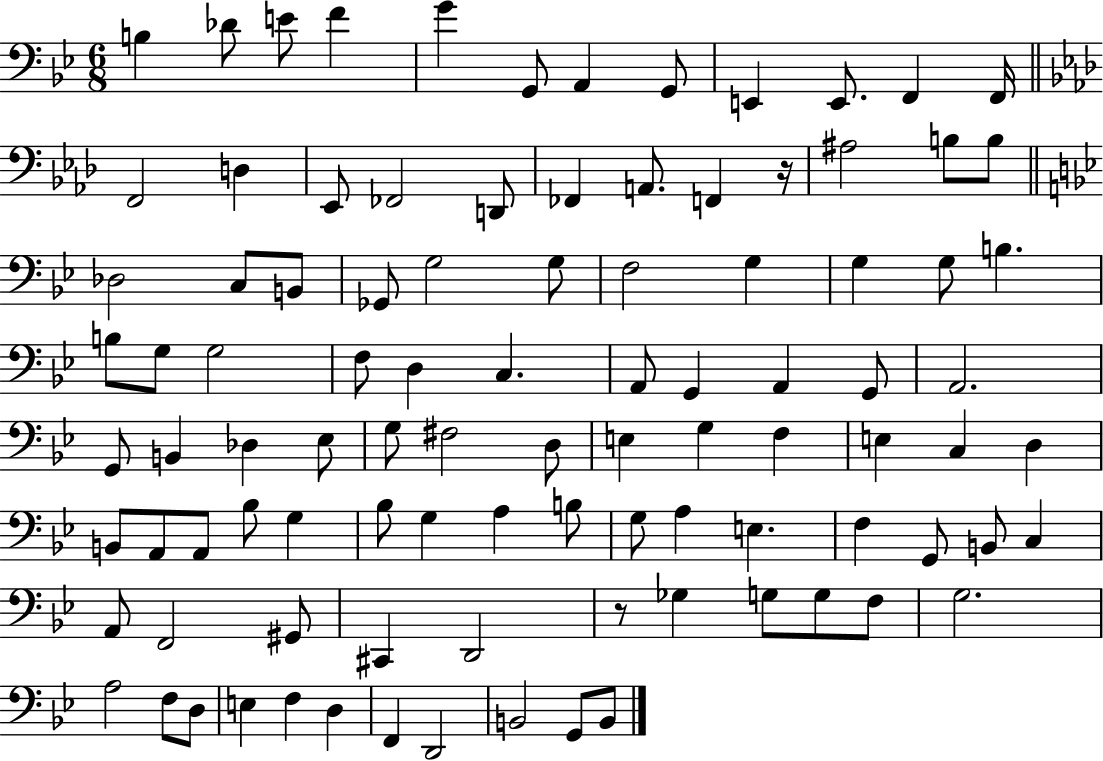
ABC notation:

X:1
T:
M:6/8
L:1/8
K:Bb clef=bass
=B,2 _D =E F2 | G2 G,, A,,2 G,, | =E,,2 =E,,3/2 F,,2 F,,/2 ||
K:Ab clef=bass
F,,4 =D,2 | E,, _F,,4 =D,, | _F,,2 =A,,3/2 =F,,2 z/2 | ^A,4 =B, =B, ||
K:Bb clef=bass
_D,4 C, =B,, | _G,, =G,4 =G, | F,4 G,2 | G,2 G, =B,3 |
=B, G, G,4 | F, D,2 C,3 | A,, G,,2 A,,2 G,, | A,,6 |
G,, =B,,2 _D,2 E, | G, ^F,4 D, | =E,2 G,2 F,2 | =E,2 C,2 D,2 |
=B,, A,, A,, _B, G,2 | B, G,2 A,2 =B, | G, A,2 =E,3 | F,2 G,, =B,, C,2 |
A,, F,,4 ^G,, | ^C,,2 D,,4 | z _G,2 =G, =G, F, | G,6 |
A,4 F, D, | =E,2 F,2 D,2 | F,,2 D,,4 | =B,,4 G,, =B,, |]